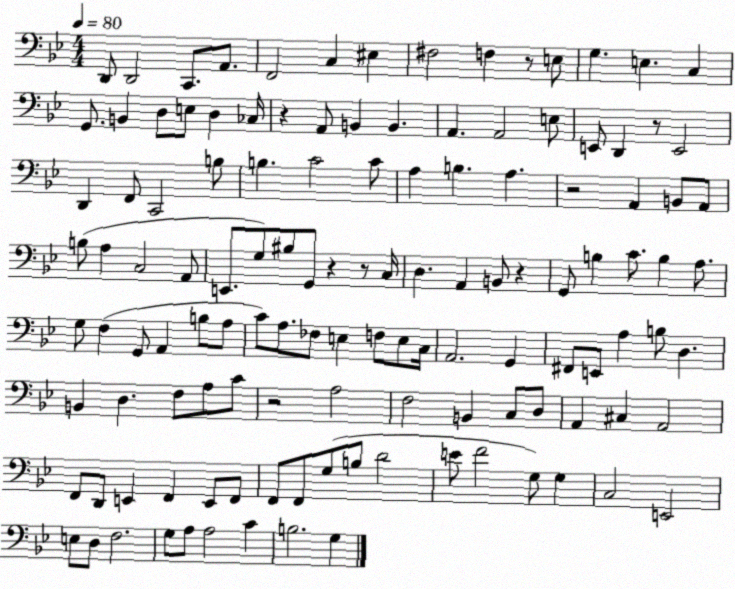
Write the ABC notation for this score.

X:1
T:
M:4/4
L:1/8
Q:1/4=80
K:Bb clef=bass
D,, D,,4 C,,3/2 A,,3/2 | F,,4 C,2 ^E,2 | ^F,4 =F,2 z =E, | G,3 =E,3 C,2 |
G,,3/2 =B,,2 D, =E, D,2 _C,/2 | z2 A,, =B,,2 =B,,3 | A,,3 A,,4 =E, | =E,, D,,2 z =E,,4 |
D,,2 F,, C,,4 =B, | =B,3 C4 C | A,2 =B,3 A,3 | z4 A,,2 =B,, A,, |
(=B, A,2 C,4 A,, | =E,,3/2 G,) ^B, G,, z2 z C,/2 | D,3 A,,2 =B,, z2 | G,, =B,2 C3/2 =B,2 A,3/2 |
G, (F,2 G,, A,,2 =B, A, | C) A,3/2 _F, =E,2 =F, =E, C,/2 | A,,6 G,,2 | ^F,, =E,, A,2 =B, D,3 |
=B,,2 D,3 F, A, C | z4 A,4 | F,4 =B,,2 C, D, | A,,2 ^C,2 A,,4 |
F,, D,, =E,,2 F,,2 =E,, F,, | F,, F,, (G, =B, D4 | =E F4 G,) G,2 | C,4 =E,,4 |
=E, D, F,6 | G, A, A,4 C2 | =B,6 G,2 |]